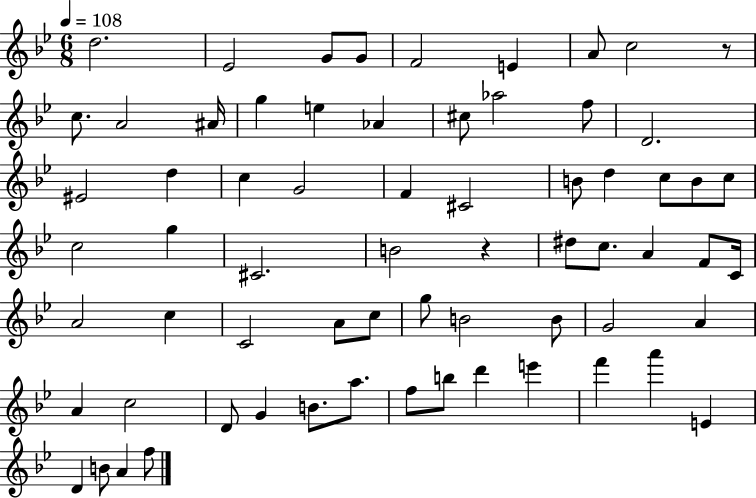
D5/h. Eb4/h G4/e G4/e F4/h E4/q A4/e C5/h R/e C5/e. A4/h A#4/s G5/q E5/q Ab4/q C#5/e Ab5/h F5/e D4/h. E#4/h D5/q C5/q G4/h F4/q C#4/h B4/e D5/q C5/e B4/e C5/e C5/h G5/q C#4/h. B4/h R/q D#5/e C5/e. A4/q F4/e C4/s A4/h C5/q C4/h A4/e C5/e G5/e B4/h B4/e G4/h A4/q A4/q C5/h D4/e G4/q B4/e. A5/e. F5/e B5/e D6/q E6/q F6/q A6/q E4/q D4/q B4/e A4/q F5/e